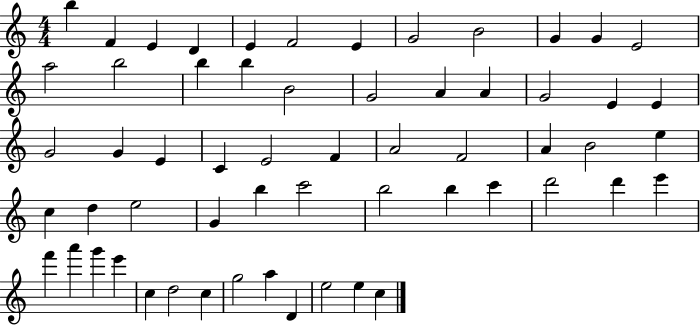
{
  \clef treble
  \numericTimeSignature
  \time 4/4
  \key c \major
  b''4 f'4 e'4 d'4 | e'4 f'2 e'4 | g'2 b'2 | g'4 g'4 e'2 | \break a''2 b''2 | b''4 b''4 b'2 | g'2 a'4 a'4 | g'2 e'4 e'4 | \break g'2 g'4 e'4 | c'4 e'2 f'4 | a'2 f'2 | a'4 b'2 e''4 | \break c''4 d''4 e''2 | g'4 b''4 c'''2 | b''2 b''4 c'''4 | d'''2 d'''4 e'''4 | \break f'''4 a'''4 g'''4 e'''4 | c''4 d''2 c''4 | g''2 a''4 d'4 | e''2 e''4 c''4 | \break \bar "|."
}